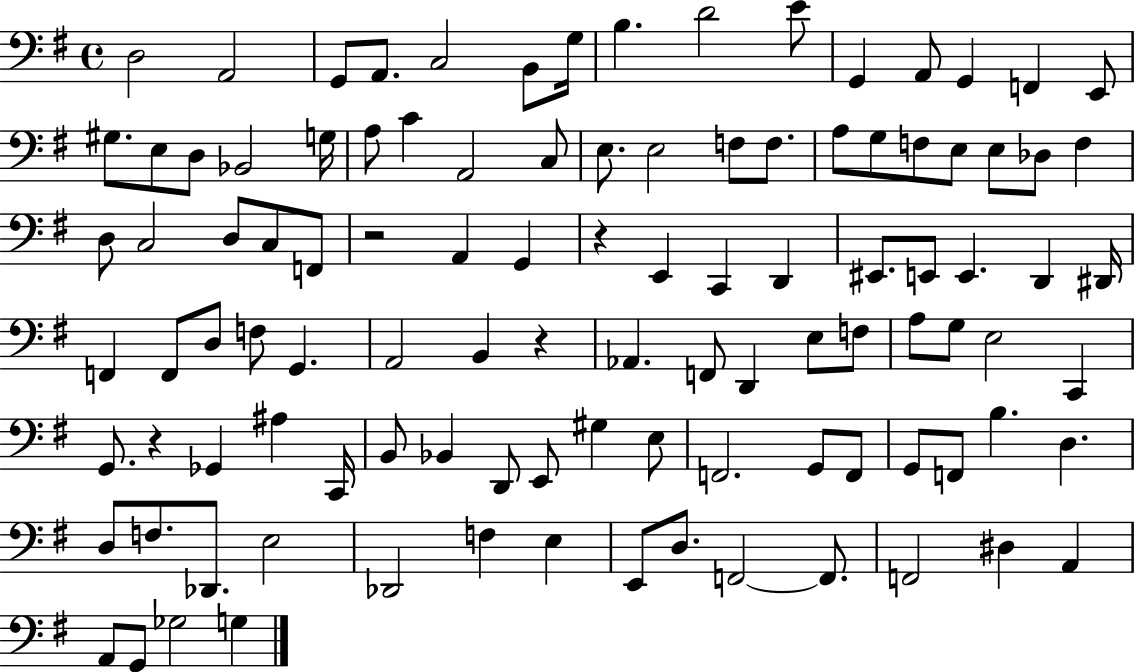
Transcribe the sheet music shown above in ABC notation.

X:1
T:
M:C
L:1/8
K:G clef=bass
D,4 A,,4 | G,, A,,3/2 C,4 B,, G,/2 | B,3 D4 E | G,,2 A,, G,,2 =F,,2 E,, |
^G,3/2 E, D, _B,,4 =G,/2 | A, C2 A,,4 C, | E,3/2 E,4 =F, =F,3/2 | A, G, =F, E, E, _D, =F,2 |
D, C,4 D, C, =F,, | z4 A,,2 G,,2 | z2 E,,2 C,,2 D,,2 | ^E,,3/2 =E,, =E,,3 D,,2 ^D,,/2 |
=F,,2 =F,, D, =F, G,,3 | A,,4 B,,2 z2 | _A,,3 =F,, D,,2 E, =F, | A, G, E,4 C,,2 |
G,,3/2 z2 _G,,2 ^A,2 C,,/2 | B,, _B,,2 D,, E,, ^G,2 E, | =F,,6 G,, =F,, | G,, =F,, B,3 D,3 |
D, =F,3/2 _D,,3/2 E,4 | _D,,4 =F,2 E,2 | E,, D,3/2 =F,,4- =F,,3/2 | =F,,4 ^D,2 A,,2 |
A,, G,, _G,4 =G,2 |]